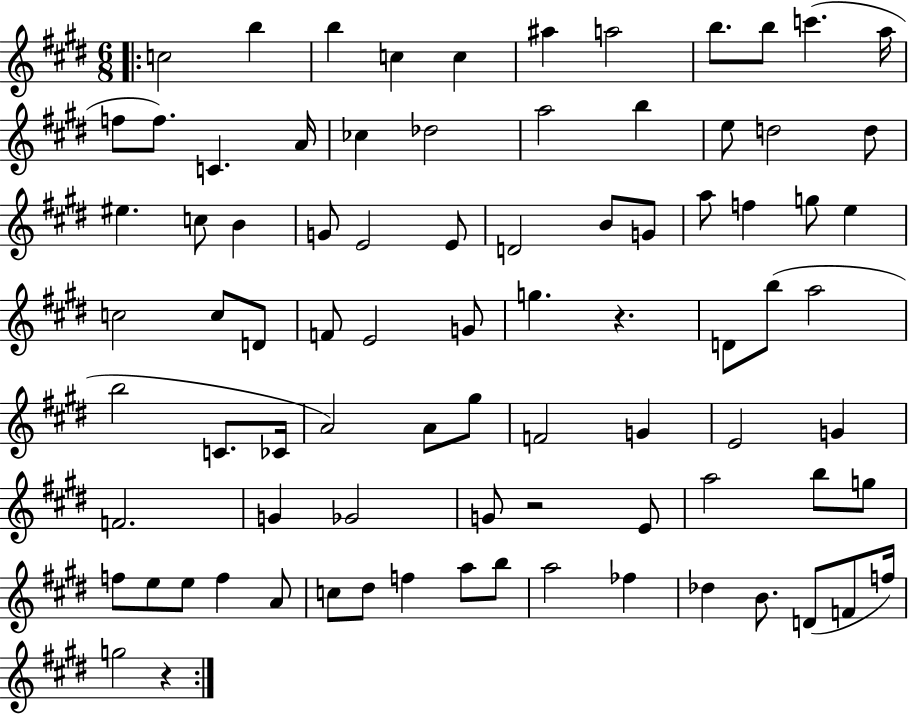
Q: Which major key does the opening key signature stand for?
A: E major